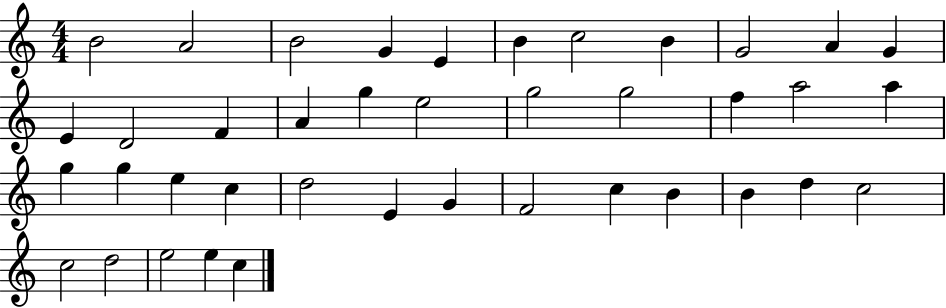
B4/h A4/h B4/h G4/q E4/q B4/q C5/h B4/q G4/h A4/q G4/q E4/q D4/h F4/q A4/q G5/q E5/h G5/h G5/h F5/q A5/h A5/q G5/q G5/q E5/q C5/q D5/h E4/q G4/q F4/h C5/q B4/q B4/q D5/q C5/h C5/h D5/h E5/h E5/q C5/q